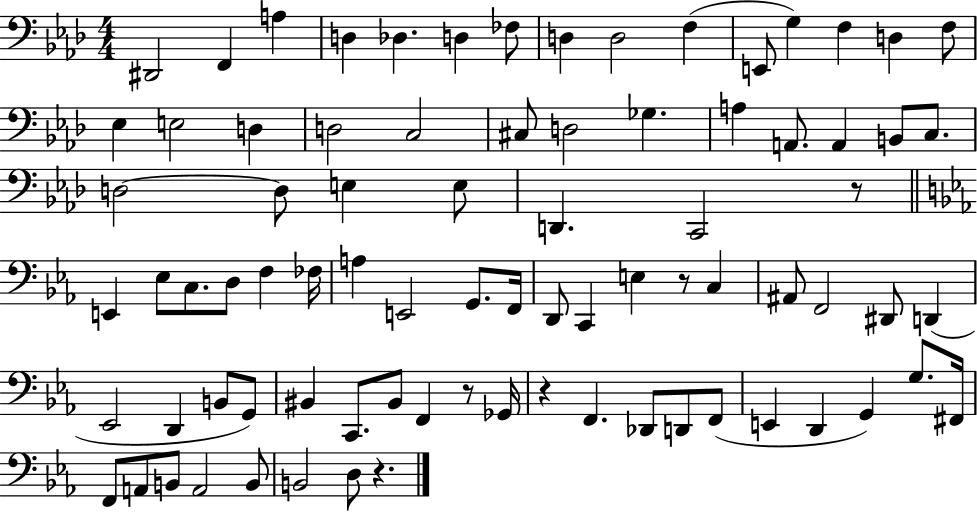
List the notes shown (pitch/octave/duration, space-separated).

D#2/h F2/q A3/q D3/q Db3/q. D3/q Fb3/e D3/q D3/h F3/q E2/e G3/q F3/q D3/q F3/e Eb3/q E3/h D3/q D3/h C3/h C#3/e D3/h Gb3/q. A3/q A2/e. A2/q B2/e C3/e. D3/h D3/e E3/q E3/e D2/q. C2/h R/e E2/q Eb3/e C3/e. D3/e F3/q Fb3/s A3/q E2/h G2/e. F2/s D2/e C2/q E3/q R/e C3/q A#2/e F2/h D#2/e D2/q Eb2/h D2/q B2/e G2/e B#2/q C2/e. B#2/e F2/q R/e Gb2/s R/q F2/q. Db2/e D2/e F2/e E2/q D2/q G2/q G3/e. F#2/s F2/e A2/e B2/e A2/h B2/e B2/h D3/e R/q.